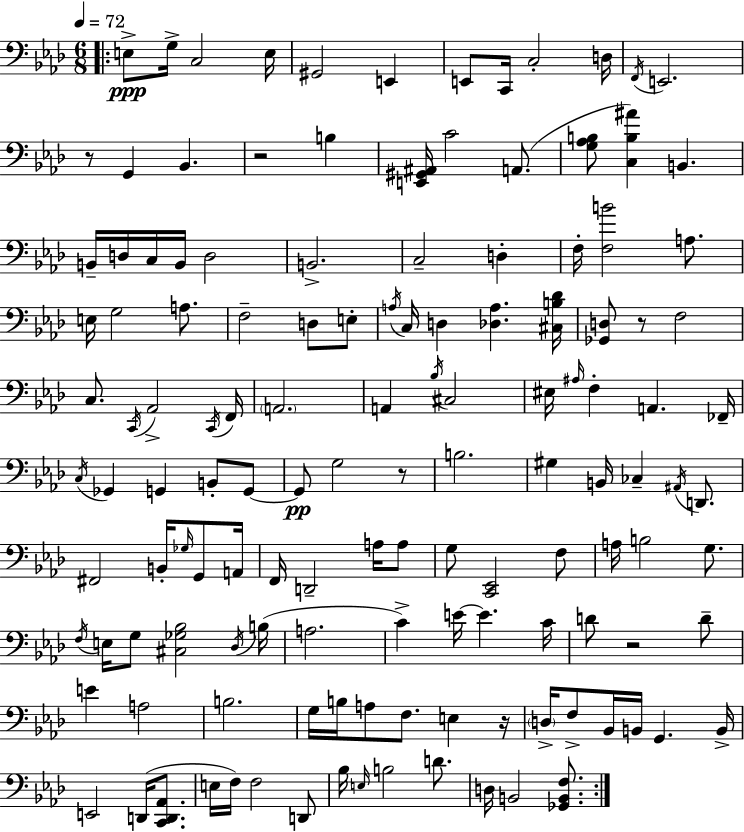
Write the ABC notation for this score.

X:1
T:
M:6/8
L:1/8
Q:1/4=72
K:Fm clef=bass
|: !ppp!!accent!=E, !accent!G,/2 C,4 =E,/2 | ^G,,4 =E,,2 | =E,, C,,/2 .C,4 =D,/2 | {/F,,/2} =E,,6 |
z G,,2 B,,3 | z4 =B,2 | [=E,,^G,,^A,,]/2 C4 (=A,,3/2 | [G,A,=B,] [C,=B,^A]2) =B,,3 |
!tenuto!=B,,/2 =D,/2 C,/2 =B,,/2 =D,4 | !accent!=B,,6 | !tenuto!C,4 .=D,2 | .F,/2 [F,=B]4 =A,3/2 |
=E,/2 G,4 =A,3/2 | !tenuto!F,4 =D, .=E, | {/=A,/2} C,/2 =D,2 [_D,=A,]3 [^C,=B,_D]/2 | [_G,,=D,] z F,4 |
C,3/2 {/C,,/2} !accent!A,,4 {/C,,/2} F,,/2 | =A,,6 | =A,,2 {/B,/2} ^C,4 | ^E,/2 {^A,/2} .F,2 =A,,3 !tenuto!_F,,/2 |
{/C,/2} _G,,2 =G,,2 .=B,, =G,,- | !pp!G,, G,4 z | =B,6 | ^G,2 =B,,/2 !tenuto!_C,2 {/^A,,/2} =D,,3/2 |
^F,,4 .=B,,/2 {_G,/2} =G,, =A,,/2 | F,,/2 !tenuto!=D,,4 =A,/2 =A, | G, [C,,E,,]4 F, | =A,/2 =B,4 G,3/2 |
{/F,/2} =E,/2 G, [^C,_G,B,]4 {/D,/2} (=B,/2 | =A,6 | !accent!C2) =E/2- =E3 C/2 | =D z4 !tenuto!=D |
=E2 =A,4 | =B,6 | G,/2 =B,/2 =A, F,3/2 =E,2 z/2 | !accent!=D,/2 !accent!F, B,,/2 =B,,/2 G,,3 !accent!=B,,/2 |
=E,,4 (=D,,/2 [C,,=D,,A,,]3/2 | =E,/2 F,/2) F,4 =D,, | B,/2 {=E,/2} =B,4 =D3/2 | =D,/2 =B,,4 [_G,,=B,,F,]3/2 :|